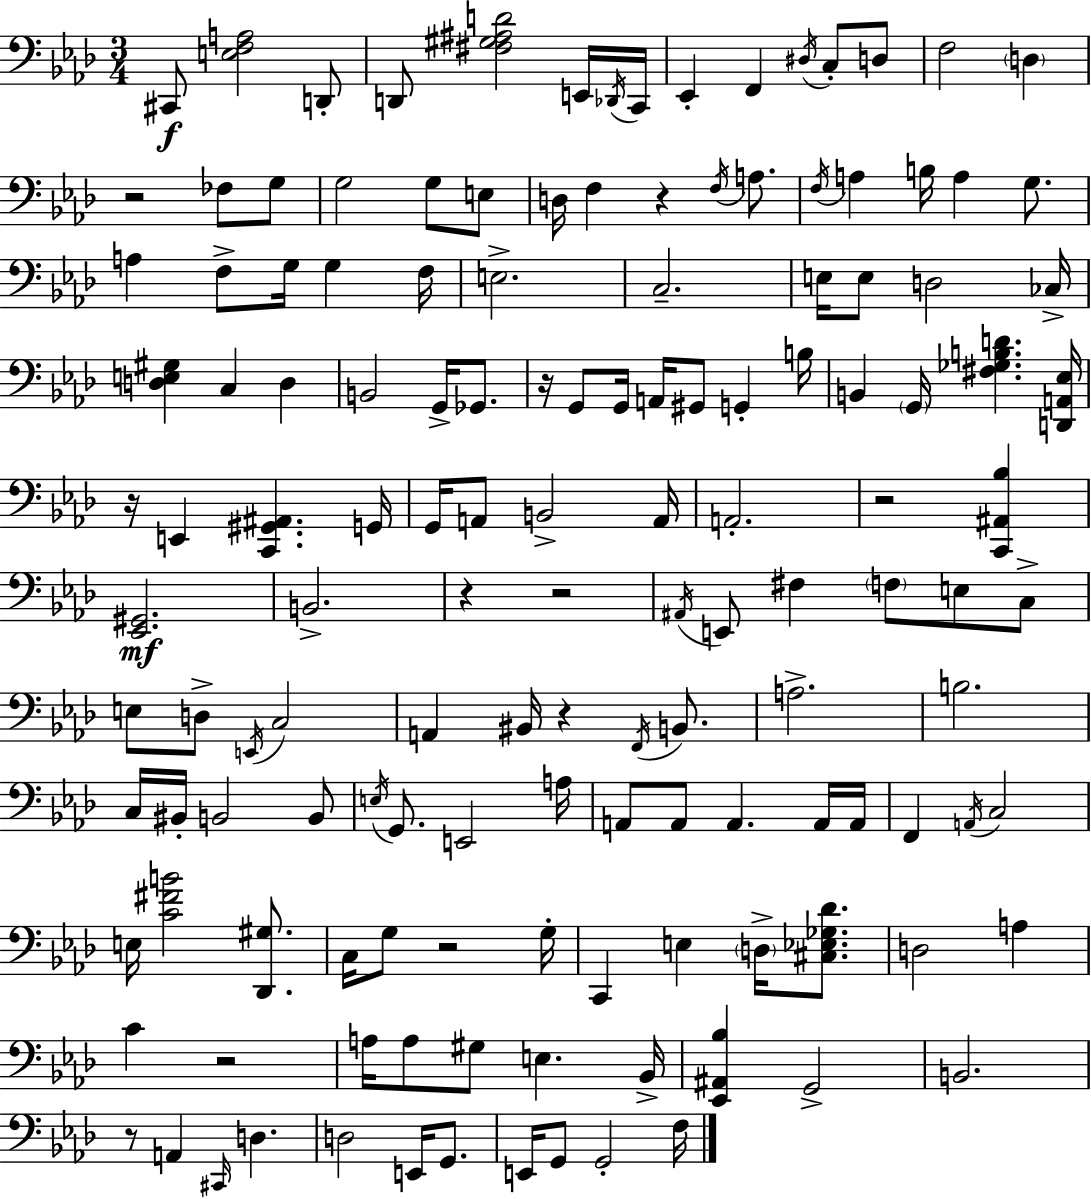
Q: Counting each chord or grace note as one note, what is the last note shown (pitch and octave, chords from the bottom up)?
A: F3